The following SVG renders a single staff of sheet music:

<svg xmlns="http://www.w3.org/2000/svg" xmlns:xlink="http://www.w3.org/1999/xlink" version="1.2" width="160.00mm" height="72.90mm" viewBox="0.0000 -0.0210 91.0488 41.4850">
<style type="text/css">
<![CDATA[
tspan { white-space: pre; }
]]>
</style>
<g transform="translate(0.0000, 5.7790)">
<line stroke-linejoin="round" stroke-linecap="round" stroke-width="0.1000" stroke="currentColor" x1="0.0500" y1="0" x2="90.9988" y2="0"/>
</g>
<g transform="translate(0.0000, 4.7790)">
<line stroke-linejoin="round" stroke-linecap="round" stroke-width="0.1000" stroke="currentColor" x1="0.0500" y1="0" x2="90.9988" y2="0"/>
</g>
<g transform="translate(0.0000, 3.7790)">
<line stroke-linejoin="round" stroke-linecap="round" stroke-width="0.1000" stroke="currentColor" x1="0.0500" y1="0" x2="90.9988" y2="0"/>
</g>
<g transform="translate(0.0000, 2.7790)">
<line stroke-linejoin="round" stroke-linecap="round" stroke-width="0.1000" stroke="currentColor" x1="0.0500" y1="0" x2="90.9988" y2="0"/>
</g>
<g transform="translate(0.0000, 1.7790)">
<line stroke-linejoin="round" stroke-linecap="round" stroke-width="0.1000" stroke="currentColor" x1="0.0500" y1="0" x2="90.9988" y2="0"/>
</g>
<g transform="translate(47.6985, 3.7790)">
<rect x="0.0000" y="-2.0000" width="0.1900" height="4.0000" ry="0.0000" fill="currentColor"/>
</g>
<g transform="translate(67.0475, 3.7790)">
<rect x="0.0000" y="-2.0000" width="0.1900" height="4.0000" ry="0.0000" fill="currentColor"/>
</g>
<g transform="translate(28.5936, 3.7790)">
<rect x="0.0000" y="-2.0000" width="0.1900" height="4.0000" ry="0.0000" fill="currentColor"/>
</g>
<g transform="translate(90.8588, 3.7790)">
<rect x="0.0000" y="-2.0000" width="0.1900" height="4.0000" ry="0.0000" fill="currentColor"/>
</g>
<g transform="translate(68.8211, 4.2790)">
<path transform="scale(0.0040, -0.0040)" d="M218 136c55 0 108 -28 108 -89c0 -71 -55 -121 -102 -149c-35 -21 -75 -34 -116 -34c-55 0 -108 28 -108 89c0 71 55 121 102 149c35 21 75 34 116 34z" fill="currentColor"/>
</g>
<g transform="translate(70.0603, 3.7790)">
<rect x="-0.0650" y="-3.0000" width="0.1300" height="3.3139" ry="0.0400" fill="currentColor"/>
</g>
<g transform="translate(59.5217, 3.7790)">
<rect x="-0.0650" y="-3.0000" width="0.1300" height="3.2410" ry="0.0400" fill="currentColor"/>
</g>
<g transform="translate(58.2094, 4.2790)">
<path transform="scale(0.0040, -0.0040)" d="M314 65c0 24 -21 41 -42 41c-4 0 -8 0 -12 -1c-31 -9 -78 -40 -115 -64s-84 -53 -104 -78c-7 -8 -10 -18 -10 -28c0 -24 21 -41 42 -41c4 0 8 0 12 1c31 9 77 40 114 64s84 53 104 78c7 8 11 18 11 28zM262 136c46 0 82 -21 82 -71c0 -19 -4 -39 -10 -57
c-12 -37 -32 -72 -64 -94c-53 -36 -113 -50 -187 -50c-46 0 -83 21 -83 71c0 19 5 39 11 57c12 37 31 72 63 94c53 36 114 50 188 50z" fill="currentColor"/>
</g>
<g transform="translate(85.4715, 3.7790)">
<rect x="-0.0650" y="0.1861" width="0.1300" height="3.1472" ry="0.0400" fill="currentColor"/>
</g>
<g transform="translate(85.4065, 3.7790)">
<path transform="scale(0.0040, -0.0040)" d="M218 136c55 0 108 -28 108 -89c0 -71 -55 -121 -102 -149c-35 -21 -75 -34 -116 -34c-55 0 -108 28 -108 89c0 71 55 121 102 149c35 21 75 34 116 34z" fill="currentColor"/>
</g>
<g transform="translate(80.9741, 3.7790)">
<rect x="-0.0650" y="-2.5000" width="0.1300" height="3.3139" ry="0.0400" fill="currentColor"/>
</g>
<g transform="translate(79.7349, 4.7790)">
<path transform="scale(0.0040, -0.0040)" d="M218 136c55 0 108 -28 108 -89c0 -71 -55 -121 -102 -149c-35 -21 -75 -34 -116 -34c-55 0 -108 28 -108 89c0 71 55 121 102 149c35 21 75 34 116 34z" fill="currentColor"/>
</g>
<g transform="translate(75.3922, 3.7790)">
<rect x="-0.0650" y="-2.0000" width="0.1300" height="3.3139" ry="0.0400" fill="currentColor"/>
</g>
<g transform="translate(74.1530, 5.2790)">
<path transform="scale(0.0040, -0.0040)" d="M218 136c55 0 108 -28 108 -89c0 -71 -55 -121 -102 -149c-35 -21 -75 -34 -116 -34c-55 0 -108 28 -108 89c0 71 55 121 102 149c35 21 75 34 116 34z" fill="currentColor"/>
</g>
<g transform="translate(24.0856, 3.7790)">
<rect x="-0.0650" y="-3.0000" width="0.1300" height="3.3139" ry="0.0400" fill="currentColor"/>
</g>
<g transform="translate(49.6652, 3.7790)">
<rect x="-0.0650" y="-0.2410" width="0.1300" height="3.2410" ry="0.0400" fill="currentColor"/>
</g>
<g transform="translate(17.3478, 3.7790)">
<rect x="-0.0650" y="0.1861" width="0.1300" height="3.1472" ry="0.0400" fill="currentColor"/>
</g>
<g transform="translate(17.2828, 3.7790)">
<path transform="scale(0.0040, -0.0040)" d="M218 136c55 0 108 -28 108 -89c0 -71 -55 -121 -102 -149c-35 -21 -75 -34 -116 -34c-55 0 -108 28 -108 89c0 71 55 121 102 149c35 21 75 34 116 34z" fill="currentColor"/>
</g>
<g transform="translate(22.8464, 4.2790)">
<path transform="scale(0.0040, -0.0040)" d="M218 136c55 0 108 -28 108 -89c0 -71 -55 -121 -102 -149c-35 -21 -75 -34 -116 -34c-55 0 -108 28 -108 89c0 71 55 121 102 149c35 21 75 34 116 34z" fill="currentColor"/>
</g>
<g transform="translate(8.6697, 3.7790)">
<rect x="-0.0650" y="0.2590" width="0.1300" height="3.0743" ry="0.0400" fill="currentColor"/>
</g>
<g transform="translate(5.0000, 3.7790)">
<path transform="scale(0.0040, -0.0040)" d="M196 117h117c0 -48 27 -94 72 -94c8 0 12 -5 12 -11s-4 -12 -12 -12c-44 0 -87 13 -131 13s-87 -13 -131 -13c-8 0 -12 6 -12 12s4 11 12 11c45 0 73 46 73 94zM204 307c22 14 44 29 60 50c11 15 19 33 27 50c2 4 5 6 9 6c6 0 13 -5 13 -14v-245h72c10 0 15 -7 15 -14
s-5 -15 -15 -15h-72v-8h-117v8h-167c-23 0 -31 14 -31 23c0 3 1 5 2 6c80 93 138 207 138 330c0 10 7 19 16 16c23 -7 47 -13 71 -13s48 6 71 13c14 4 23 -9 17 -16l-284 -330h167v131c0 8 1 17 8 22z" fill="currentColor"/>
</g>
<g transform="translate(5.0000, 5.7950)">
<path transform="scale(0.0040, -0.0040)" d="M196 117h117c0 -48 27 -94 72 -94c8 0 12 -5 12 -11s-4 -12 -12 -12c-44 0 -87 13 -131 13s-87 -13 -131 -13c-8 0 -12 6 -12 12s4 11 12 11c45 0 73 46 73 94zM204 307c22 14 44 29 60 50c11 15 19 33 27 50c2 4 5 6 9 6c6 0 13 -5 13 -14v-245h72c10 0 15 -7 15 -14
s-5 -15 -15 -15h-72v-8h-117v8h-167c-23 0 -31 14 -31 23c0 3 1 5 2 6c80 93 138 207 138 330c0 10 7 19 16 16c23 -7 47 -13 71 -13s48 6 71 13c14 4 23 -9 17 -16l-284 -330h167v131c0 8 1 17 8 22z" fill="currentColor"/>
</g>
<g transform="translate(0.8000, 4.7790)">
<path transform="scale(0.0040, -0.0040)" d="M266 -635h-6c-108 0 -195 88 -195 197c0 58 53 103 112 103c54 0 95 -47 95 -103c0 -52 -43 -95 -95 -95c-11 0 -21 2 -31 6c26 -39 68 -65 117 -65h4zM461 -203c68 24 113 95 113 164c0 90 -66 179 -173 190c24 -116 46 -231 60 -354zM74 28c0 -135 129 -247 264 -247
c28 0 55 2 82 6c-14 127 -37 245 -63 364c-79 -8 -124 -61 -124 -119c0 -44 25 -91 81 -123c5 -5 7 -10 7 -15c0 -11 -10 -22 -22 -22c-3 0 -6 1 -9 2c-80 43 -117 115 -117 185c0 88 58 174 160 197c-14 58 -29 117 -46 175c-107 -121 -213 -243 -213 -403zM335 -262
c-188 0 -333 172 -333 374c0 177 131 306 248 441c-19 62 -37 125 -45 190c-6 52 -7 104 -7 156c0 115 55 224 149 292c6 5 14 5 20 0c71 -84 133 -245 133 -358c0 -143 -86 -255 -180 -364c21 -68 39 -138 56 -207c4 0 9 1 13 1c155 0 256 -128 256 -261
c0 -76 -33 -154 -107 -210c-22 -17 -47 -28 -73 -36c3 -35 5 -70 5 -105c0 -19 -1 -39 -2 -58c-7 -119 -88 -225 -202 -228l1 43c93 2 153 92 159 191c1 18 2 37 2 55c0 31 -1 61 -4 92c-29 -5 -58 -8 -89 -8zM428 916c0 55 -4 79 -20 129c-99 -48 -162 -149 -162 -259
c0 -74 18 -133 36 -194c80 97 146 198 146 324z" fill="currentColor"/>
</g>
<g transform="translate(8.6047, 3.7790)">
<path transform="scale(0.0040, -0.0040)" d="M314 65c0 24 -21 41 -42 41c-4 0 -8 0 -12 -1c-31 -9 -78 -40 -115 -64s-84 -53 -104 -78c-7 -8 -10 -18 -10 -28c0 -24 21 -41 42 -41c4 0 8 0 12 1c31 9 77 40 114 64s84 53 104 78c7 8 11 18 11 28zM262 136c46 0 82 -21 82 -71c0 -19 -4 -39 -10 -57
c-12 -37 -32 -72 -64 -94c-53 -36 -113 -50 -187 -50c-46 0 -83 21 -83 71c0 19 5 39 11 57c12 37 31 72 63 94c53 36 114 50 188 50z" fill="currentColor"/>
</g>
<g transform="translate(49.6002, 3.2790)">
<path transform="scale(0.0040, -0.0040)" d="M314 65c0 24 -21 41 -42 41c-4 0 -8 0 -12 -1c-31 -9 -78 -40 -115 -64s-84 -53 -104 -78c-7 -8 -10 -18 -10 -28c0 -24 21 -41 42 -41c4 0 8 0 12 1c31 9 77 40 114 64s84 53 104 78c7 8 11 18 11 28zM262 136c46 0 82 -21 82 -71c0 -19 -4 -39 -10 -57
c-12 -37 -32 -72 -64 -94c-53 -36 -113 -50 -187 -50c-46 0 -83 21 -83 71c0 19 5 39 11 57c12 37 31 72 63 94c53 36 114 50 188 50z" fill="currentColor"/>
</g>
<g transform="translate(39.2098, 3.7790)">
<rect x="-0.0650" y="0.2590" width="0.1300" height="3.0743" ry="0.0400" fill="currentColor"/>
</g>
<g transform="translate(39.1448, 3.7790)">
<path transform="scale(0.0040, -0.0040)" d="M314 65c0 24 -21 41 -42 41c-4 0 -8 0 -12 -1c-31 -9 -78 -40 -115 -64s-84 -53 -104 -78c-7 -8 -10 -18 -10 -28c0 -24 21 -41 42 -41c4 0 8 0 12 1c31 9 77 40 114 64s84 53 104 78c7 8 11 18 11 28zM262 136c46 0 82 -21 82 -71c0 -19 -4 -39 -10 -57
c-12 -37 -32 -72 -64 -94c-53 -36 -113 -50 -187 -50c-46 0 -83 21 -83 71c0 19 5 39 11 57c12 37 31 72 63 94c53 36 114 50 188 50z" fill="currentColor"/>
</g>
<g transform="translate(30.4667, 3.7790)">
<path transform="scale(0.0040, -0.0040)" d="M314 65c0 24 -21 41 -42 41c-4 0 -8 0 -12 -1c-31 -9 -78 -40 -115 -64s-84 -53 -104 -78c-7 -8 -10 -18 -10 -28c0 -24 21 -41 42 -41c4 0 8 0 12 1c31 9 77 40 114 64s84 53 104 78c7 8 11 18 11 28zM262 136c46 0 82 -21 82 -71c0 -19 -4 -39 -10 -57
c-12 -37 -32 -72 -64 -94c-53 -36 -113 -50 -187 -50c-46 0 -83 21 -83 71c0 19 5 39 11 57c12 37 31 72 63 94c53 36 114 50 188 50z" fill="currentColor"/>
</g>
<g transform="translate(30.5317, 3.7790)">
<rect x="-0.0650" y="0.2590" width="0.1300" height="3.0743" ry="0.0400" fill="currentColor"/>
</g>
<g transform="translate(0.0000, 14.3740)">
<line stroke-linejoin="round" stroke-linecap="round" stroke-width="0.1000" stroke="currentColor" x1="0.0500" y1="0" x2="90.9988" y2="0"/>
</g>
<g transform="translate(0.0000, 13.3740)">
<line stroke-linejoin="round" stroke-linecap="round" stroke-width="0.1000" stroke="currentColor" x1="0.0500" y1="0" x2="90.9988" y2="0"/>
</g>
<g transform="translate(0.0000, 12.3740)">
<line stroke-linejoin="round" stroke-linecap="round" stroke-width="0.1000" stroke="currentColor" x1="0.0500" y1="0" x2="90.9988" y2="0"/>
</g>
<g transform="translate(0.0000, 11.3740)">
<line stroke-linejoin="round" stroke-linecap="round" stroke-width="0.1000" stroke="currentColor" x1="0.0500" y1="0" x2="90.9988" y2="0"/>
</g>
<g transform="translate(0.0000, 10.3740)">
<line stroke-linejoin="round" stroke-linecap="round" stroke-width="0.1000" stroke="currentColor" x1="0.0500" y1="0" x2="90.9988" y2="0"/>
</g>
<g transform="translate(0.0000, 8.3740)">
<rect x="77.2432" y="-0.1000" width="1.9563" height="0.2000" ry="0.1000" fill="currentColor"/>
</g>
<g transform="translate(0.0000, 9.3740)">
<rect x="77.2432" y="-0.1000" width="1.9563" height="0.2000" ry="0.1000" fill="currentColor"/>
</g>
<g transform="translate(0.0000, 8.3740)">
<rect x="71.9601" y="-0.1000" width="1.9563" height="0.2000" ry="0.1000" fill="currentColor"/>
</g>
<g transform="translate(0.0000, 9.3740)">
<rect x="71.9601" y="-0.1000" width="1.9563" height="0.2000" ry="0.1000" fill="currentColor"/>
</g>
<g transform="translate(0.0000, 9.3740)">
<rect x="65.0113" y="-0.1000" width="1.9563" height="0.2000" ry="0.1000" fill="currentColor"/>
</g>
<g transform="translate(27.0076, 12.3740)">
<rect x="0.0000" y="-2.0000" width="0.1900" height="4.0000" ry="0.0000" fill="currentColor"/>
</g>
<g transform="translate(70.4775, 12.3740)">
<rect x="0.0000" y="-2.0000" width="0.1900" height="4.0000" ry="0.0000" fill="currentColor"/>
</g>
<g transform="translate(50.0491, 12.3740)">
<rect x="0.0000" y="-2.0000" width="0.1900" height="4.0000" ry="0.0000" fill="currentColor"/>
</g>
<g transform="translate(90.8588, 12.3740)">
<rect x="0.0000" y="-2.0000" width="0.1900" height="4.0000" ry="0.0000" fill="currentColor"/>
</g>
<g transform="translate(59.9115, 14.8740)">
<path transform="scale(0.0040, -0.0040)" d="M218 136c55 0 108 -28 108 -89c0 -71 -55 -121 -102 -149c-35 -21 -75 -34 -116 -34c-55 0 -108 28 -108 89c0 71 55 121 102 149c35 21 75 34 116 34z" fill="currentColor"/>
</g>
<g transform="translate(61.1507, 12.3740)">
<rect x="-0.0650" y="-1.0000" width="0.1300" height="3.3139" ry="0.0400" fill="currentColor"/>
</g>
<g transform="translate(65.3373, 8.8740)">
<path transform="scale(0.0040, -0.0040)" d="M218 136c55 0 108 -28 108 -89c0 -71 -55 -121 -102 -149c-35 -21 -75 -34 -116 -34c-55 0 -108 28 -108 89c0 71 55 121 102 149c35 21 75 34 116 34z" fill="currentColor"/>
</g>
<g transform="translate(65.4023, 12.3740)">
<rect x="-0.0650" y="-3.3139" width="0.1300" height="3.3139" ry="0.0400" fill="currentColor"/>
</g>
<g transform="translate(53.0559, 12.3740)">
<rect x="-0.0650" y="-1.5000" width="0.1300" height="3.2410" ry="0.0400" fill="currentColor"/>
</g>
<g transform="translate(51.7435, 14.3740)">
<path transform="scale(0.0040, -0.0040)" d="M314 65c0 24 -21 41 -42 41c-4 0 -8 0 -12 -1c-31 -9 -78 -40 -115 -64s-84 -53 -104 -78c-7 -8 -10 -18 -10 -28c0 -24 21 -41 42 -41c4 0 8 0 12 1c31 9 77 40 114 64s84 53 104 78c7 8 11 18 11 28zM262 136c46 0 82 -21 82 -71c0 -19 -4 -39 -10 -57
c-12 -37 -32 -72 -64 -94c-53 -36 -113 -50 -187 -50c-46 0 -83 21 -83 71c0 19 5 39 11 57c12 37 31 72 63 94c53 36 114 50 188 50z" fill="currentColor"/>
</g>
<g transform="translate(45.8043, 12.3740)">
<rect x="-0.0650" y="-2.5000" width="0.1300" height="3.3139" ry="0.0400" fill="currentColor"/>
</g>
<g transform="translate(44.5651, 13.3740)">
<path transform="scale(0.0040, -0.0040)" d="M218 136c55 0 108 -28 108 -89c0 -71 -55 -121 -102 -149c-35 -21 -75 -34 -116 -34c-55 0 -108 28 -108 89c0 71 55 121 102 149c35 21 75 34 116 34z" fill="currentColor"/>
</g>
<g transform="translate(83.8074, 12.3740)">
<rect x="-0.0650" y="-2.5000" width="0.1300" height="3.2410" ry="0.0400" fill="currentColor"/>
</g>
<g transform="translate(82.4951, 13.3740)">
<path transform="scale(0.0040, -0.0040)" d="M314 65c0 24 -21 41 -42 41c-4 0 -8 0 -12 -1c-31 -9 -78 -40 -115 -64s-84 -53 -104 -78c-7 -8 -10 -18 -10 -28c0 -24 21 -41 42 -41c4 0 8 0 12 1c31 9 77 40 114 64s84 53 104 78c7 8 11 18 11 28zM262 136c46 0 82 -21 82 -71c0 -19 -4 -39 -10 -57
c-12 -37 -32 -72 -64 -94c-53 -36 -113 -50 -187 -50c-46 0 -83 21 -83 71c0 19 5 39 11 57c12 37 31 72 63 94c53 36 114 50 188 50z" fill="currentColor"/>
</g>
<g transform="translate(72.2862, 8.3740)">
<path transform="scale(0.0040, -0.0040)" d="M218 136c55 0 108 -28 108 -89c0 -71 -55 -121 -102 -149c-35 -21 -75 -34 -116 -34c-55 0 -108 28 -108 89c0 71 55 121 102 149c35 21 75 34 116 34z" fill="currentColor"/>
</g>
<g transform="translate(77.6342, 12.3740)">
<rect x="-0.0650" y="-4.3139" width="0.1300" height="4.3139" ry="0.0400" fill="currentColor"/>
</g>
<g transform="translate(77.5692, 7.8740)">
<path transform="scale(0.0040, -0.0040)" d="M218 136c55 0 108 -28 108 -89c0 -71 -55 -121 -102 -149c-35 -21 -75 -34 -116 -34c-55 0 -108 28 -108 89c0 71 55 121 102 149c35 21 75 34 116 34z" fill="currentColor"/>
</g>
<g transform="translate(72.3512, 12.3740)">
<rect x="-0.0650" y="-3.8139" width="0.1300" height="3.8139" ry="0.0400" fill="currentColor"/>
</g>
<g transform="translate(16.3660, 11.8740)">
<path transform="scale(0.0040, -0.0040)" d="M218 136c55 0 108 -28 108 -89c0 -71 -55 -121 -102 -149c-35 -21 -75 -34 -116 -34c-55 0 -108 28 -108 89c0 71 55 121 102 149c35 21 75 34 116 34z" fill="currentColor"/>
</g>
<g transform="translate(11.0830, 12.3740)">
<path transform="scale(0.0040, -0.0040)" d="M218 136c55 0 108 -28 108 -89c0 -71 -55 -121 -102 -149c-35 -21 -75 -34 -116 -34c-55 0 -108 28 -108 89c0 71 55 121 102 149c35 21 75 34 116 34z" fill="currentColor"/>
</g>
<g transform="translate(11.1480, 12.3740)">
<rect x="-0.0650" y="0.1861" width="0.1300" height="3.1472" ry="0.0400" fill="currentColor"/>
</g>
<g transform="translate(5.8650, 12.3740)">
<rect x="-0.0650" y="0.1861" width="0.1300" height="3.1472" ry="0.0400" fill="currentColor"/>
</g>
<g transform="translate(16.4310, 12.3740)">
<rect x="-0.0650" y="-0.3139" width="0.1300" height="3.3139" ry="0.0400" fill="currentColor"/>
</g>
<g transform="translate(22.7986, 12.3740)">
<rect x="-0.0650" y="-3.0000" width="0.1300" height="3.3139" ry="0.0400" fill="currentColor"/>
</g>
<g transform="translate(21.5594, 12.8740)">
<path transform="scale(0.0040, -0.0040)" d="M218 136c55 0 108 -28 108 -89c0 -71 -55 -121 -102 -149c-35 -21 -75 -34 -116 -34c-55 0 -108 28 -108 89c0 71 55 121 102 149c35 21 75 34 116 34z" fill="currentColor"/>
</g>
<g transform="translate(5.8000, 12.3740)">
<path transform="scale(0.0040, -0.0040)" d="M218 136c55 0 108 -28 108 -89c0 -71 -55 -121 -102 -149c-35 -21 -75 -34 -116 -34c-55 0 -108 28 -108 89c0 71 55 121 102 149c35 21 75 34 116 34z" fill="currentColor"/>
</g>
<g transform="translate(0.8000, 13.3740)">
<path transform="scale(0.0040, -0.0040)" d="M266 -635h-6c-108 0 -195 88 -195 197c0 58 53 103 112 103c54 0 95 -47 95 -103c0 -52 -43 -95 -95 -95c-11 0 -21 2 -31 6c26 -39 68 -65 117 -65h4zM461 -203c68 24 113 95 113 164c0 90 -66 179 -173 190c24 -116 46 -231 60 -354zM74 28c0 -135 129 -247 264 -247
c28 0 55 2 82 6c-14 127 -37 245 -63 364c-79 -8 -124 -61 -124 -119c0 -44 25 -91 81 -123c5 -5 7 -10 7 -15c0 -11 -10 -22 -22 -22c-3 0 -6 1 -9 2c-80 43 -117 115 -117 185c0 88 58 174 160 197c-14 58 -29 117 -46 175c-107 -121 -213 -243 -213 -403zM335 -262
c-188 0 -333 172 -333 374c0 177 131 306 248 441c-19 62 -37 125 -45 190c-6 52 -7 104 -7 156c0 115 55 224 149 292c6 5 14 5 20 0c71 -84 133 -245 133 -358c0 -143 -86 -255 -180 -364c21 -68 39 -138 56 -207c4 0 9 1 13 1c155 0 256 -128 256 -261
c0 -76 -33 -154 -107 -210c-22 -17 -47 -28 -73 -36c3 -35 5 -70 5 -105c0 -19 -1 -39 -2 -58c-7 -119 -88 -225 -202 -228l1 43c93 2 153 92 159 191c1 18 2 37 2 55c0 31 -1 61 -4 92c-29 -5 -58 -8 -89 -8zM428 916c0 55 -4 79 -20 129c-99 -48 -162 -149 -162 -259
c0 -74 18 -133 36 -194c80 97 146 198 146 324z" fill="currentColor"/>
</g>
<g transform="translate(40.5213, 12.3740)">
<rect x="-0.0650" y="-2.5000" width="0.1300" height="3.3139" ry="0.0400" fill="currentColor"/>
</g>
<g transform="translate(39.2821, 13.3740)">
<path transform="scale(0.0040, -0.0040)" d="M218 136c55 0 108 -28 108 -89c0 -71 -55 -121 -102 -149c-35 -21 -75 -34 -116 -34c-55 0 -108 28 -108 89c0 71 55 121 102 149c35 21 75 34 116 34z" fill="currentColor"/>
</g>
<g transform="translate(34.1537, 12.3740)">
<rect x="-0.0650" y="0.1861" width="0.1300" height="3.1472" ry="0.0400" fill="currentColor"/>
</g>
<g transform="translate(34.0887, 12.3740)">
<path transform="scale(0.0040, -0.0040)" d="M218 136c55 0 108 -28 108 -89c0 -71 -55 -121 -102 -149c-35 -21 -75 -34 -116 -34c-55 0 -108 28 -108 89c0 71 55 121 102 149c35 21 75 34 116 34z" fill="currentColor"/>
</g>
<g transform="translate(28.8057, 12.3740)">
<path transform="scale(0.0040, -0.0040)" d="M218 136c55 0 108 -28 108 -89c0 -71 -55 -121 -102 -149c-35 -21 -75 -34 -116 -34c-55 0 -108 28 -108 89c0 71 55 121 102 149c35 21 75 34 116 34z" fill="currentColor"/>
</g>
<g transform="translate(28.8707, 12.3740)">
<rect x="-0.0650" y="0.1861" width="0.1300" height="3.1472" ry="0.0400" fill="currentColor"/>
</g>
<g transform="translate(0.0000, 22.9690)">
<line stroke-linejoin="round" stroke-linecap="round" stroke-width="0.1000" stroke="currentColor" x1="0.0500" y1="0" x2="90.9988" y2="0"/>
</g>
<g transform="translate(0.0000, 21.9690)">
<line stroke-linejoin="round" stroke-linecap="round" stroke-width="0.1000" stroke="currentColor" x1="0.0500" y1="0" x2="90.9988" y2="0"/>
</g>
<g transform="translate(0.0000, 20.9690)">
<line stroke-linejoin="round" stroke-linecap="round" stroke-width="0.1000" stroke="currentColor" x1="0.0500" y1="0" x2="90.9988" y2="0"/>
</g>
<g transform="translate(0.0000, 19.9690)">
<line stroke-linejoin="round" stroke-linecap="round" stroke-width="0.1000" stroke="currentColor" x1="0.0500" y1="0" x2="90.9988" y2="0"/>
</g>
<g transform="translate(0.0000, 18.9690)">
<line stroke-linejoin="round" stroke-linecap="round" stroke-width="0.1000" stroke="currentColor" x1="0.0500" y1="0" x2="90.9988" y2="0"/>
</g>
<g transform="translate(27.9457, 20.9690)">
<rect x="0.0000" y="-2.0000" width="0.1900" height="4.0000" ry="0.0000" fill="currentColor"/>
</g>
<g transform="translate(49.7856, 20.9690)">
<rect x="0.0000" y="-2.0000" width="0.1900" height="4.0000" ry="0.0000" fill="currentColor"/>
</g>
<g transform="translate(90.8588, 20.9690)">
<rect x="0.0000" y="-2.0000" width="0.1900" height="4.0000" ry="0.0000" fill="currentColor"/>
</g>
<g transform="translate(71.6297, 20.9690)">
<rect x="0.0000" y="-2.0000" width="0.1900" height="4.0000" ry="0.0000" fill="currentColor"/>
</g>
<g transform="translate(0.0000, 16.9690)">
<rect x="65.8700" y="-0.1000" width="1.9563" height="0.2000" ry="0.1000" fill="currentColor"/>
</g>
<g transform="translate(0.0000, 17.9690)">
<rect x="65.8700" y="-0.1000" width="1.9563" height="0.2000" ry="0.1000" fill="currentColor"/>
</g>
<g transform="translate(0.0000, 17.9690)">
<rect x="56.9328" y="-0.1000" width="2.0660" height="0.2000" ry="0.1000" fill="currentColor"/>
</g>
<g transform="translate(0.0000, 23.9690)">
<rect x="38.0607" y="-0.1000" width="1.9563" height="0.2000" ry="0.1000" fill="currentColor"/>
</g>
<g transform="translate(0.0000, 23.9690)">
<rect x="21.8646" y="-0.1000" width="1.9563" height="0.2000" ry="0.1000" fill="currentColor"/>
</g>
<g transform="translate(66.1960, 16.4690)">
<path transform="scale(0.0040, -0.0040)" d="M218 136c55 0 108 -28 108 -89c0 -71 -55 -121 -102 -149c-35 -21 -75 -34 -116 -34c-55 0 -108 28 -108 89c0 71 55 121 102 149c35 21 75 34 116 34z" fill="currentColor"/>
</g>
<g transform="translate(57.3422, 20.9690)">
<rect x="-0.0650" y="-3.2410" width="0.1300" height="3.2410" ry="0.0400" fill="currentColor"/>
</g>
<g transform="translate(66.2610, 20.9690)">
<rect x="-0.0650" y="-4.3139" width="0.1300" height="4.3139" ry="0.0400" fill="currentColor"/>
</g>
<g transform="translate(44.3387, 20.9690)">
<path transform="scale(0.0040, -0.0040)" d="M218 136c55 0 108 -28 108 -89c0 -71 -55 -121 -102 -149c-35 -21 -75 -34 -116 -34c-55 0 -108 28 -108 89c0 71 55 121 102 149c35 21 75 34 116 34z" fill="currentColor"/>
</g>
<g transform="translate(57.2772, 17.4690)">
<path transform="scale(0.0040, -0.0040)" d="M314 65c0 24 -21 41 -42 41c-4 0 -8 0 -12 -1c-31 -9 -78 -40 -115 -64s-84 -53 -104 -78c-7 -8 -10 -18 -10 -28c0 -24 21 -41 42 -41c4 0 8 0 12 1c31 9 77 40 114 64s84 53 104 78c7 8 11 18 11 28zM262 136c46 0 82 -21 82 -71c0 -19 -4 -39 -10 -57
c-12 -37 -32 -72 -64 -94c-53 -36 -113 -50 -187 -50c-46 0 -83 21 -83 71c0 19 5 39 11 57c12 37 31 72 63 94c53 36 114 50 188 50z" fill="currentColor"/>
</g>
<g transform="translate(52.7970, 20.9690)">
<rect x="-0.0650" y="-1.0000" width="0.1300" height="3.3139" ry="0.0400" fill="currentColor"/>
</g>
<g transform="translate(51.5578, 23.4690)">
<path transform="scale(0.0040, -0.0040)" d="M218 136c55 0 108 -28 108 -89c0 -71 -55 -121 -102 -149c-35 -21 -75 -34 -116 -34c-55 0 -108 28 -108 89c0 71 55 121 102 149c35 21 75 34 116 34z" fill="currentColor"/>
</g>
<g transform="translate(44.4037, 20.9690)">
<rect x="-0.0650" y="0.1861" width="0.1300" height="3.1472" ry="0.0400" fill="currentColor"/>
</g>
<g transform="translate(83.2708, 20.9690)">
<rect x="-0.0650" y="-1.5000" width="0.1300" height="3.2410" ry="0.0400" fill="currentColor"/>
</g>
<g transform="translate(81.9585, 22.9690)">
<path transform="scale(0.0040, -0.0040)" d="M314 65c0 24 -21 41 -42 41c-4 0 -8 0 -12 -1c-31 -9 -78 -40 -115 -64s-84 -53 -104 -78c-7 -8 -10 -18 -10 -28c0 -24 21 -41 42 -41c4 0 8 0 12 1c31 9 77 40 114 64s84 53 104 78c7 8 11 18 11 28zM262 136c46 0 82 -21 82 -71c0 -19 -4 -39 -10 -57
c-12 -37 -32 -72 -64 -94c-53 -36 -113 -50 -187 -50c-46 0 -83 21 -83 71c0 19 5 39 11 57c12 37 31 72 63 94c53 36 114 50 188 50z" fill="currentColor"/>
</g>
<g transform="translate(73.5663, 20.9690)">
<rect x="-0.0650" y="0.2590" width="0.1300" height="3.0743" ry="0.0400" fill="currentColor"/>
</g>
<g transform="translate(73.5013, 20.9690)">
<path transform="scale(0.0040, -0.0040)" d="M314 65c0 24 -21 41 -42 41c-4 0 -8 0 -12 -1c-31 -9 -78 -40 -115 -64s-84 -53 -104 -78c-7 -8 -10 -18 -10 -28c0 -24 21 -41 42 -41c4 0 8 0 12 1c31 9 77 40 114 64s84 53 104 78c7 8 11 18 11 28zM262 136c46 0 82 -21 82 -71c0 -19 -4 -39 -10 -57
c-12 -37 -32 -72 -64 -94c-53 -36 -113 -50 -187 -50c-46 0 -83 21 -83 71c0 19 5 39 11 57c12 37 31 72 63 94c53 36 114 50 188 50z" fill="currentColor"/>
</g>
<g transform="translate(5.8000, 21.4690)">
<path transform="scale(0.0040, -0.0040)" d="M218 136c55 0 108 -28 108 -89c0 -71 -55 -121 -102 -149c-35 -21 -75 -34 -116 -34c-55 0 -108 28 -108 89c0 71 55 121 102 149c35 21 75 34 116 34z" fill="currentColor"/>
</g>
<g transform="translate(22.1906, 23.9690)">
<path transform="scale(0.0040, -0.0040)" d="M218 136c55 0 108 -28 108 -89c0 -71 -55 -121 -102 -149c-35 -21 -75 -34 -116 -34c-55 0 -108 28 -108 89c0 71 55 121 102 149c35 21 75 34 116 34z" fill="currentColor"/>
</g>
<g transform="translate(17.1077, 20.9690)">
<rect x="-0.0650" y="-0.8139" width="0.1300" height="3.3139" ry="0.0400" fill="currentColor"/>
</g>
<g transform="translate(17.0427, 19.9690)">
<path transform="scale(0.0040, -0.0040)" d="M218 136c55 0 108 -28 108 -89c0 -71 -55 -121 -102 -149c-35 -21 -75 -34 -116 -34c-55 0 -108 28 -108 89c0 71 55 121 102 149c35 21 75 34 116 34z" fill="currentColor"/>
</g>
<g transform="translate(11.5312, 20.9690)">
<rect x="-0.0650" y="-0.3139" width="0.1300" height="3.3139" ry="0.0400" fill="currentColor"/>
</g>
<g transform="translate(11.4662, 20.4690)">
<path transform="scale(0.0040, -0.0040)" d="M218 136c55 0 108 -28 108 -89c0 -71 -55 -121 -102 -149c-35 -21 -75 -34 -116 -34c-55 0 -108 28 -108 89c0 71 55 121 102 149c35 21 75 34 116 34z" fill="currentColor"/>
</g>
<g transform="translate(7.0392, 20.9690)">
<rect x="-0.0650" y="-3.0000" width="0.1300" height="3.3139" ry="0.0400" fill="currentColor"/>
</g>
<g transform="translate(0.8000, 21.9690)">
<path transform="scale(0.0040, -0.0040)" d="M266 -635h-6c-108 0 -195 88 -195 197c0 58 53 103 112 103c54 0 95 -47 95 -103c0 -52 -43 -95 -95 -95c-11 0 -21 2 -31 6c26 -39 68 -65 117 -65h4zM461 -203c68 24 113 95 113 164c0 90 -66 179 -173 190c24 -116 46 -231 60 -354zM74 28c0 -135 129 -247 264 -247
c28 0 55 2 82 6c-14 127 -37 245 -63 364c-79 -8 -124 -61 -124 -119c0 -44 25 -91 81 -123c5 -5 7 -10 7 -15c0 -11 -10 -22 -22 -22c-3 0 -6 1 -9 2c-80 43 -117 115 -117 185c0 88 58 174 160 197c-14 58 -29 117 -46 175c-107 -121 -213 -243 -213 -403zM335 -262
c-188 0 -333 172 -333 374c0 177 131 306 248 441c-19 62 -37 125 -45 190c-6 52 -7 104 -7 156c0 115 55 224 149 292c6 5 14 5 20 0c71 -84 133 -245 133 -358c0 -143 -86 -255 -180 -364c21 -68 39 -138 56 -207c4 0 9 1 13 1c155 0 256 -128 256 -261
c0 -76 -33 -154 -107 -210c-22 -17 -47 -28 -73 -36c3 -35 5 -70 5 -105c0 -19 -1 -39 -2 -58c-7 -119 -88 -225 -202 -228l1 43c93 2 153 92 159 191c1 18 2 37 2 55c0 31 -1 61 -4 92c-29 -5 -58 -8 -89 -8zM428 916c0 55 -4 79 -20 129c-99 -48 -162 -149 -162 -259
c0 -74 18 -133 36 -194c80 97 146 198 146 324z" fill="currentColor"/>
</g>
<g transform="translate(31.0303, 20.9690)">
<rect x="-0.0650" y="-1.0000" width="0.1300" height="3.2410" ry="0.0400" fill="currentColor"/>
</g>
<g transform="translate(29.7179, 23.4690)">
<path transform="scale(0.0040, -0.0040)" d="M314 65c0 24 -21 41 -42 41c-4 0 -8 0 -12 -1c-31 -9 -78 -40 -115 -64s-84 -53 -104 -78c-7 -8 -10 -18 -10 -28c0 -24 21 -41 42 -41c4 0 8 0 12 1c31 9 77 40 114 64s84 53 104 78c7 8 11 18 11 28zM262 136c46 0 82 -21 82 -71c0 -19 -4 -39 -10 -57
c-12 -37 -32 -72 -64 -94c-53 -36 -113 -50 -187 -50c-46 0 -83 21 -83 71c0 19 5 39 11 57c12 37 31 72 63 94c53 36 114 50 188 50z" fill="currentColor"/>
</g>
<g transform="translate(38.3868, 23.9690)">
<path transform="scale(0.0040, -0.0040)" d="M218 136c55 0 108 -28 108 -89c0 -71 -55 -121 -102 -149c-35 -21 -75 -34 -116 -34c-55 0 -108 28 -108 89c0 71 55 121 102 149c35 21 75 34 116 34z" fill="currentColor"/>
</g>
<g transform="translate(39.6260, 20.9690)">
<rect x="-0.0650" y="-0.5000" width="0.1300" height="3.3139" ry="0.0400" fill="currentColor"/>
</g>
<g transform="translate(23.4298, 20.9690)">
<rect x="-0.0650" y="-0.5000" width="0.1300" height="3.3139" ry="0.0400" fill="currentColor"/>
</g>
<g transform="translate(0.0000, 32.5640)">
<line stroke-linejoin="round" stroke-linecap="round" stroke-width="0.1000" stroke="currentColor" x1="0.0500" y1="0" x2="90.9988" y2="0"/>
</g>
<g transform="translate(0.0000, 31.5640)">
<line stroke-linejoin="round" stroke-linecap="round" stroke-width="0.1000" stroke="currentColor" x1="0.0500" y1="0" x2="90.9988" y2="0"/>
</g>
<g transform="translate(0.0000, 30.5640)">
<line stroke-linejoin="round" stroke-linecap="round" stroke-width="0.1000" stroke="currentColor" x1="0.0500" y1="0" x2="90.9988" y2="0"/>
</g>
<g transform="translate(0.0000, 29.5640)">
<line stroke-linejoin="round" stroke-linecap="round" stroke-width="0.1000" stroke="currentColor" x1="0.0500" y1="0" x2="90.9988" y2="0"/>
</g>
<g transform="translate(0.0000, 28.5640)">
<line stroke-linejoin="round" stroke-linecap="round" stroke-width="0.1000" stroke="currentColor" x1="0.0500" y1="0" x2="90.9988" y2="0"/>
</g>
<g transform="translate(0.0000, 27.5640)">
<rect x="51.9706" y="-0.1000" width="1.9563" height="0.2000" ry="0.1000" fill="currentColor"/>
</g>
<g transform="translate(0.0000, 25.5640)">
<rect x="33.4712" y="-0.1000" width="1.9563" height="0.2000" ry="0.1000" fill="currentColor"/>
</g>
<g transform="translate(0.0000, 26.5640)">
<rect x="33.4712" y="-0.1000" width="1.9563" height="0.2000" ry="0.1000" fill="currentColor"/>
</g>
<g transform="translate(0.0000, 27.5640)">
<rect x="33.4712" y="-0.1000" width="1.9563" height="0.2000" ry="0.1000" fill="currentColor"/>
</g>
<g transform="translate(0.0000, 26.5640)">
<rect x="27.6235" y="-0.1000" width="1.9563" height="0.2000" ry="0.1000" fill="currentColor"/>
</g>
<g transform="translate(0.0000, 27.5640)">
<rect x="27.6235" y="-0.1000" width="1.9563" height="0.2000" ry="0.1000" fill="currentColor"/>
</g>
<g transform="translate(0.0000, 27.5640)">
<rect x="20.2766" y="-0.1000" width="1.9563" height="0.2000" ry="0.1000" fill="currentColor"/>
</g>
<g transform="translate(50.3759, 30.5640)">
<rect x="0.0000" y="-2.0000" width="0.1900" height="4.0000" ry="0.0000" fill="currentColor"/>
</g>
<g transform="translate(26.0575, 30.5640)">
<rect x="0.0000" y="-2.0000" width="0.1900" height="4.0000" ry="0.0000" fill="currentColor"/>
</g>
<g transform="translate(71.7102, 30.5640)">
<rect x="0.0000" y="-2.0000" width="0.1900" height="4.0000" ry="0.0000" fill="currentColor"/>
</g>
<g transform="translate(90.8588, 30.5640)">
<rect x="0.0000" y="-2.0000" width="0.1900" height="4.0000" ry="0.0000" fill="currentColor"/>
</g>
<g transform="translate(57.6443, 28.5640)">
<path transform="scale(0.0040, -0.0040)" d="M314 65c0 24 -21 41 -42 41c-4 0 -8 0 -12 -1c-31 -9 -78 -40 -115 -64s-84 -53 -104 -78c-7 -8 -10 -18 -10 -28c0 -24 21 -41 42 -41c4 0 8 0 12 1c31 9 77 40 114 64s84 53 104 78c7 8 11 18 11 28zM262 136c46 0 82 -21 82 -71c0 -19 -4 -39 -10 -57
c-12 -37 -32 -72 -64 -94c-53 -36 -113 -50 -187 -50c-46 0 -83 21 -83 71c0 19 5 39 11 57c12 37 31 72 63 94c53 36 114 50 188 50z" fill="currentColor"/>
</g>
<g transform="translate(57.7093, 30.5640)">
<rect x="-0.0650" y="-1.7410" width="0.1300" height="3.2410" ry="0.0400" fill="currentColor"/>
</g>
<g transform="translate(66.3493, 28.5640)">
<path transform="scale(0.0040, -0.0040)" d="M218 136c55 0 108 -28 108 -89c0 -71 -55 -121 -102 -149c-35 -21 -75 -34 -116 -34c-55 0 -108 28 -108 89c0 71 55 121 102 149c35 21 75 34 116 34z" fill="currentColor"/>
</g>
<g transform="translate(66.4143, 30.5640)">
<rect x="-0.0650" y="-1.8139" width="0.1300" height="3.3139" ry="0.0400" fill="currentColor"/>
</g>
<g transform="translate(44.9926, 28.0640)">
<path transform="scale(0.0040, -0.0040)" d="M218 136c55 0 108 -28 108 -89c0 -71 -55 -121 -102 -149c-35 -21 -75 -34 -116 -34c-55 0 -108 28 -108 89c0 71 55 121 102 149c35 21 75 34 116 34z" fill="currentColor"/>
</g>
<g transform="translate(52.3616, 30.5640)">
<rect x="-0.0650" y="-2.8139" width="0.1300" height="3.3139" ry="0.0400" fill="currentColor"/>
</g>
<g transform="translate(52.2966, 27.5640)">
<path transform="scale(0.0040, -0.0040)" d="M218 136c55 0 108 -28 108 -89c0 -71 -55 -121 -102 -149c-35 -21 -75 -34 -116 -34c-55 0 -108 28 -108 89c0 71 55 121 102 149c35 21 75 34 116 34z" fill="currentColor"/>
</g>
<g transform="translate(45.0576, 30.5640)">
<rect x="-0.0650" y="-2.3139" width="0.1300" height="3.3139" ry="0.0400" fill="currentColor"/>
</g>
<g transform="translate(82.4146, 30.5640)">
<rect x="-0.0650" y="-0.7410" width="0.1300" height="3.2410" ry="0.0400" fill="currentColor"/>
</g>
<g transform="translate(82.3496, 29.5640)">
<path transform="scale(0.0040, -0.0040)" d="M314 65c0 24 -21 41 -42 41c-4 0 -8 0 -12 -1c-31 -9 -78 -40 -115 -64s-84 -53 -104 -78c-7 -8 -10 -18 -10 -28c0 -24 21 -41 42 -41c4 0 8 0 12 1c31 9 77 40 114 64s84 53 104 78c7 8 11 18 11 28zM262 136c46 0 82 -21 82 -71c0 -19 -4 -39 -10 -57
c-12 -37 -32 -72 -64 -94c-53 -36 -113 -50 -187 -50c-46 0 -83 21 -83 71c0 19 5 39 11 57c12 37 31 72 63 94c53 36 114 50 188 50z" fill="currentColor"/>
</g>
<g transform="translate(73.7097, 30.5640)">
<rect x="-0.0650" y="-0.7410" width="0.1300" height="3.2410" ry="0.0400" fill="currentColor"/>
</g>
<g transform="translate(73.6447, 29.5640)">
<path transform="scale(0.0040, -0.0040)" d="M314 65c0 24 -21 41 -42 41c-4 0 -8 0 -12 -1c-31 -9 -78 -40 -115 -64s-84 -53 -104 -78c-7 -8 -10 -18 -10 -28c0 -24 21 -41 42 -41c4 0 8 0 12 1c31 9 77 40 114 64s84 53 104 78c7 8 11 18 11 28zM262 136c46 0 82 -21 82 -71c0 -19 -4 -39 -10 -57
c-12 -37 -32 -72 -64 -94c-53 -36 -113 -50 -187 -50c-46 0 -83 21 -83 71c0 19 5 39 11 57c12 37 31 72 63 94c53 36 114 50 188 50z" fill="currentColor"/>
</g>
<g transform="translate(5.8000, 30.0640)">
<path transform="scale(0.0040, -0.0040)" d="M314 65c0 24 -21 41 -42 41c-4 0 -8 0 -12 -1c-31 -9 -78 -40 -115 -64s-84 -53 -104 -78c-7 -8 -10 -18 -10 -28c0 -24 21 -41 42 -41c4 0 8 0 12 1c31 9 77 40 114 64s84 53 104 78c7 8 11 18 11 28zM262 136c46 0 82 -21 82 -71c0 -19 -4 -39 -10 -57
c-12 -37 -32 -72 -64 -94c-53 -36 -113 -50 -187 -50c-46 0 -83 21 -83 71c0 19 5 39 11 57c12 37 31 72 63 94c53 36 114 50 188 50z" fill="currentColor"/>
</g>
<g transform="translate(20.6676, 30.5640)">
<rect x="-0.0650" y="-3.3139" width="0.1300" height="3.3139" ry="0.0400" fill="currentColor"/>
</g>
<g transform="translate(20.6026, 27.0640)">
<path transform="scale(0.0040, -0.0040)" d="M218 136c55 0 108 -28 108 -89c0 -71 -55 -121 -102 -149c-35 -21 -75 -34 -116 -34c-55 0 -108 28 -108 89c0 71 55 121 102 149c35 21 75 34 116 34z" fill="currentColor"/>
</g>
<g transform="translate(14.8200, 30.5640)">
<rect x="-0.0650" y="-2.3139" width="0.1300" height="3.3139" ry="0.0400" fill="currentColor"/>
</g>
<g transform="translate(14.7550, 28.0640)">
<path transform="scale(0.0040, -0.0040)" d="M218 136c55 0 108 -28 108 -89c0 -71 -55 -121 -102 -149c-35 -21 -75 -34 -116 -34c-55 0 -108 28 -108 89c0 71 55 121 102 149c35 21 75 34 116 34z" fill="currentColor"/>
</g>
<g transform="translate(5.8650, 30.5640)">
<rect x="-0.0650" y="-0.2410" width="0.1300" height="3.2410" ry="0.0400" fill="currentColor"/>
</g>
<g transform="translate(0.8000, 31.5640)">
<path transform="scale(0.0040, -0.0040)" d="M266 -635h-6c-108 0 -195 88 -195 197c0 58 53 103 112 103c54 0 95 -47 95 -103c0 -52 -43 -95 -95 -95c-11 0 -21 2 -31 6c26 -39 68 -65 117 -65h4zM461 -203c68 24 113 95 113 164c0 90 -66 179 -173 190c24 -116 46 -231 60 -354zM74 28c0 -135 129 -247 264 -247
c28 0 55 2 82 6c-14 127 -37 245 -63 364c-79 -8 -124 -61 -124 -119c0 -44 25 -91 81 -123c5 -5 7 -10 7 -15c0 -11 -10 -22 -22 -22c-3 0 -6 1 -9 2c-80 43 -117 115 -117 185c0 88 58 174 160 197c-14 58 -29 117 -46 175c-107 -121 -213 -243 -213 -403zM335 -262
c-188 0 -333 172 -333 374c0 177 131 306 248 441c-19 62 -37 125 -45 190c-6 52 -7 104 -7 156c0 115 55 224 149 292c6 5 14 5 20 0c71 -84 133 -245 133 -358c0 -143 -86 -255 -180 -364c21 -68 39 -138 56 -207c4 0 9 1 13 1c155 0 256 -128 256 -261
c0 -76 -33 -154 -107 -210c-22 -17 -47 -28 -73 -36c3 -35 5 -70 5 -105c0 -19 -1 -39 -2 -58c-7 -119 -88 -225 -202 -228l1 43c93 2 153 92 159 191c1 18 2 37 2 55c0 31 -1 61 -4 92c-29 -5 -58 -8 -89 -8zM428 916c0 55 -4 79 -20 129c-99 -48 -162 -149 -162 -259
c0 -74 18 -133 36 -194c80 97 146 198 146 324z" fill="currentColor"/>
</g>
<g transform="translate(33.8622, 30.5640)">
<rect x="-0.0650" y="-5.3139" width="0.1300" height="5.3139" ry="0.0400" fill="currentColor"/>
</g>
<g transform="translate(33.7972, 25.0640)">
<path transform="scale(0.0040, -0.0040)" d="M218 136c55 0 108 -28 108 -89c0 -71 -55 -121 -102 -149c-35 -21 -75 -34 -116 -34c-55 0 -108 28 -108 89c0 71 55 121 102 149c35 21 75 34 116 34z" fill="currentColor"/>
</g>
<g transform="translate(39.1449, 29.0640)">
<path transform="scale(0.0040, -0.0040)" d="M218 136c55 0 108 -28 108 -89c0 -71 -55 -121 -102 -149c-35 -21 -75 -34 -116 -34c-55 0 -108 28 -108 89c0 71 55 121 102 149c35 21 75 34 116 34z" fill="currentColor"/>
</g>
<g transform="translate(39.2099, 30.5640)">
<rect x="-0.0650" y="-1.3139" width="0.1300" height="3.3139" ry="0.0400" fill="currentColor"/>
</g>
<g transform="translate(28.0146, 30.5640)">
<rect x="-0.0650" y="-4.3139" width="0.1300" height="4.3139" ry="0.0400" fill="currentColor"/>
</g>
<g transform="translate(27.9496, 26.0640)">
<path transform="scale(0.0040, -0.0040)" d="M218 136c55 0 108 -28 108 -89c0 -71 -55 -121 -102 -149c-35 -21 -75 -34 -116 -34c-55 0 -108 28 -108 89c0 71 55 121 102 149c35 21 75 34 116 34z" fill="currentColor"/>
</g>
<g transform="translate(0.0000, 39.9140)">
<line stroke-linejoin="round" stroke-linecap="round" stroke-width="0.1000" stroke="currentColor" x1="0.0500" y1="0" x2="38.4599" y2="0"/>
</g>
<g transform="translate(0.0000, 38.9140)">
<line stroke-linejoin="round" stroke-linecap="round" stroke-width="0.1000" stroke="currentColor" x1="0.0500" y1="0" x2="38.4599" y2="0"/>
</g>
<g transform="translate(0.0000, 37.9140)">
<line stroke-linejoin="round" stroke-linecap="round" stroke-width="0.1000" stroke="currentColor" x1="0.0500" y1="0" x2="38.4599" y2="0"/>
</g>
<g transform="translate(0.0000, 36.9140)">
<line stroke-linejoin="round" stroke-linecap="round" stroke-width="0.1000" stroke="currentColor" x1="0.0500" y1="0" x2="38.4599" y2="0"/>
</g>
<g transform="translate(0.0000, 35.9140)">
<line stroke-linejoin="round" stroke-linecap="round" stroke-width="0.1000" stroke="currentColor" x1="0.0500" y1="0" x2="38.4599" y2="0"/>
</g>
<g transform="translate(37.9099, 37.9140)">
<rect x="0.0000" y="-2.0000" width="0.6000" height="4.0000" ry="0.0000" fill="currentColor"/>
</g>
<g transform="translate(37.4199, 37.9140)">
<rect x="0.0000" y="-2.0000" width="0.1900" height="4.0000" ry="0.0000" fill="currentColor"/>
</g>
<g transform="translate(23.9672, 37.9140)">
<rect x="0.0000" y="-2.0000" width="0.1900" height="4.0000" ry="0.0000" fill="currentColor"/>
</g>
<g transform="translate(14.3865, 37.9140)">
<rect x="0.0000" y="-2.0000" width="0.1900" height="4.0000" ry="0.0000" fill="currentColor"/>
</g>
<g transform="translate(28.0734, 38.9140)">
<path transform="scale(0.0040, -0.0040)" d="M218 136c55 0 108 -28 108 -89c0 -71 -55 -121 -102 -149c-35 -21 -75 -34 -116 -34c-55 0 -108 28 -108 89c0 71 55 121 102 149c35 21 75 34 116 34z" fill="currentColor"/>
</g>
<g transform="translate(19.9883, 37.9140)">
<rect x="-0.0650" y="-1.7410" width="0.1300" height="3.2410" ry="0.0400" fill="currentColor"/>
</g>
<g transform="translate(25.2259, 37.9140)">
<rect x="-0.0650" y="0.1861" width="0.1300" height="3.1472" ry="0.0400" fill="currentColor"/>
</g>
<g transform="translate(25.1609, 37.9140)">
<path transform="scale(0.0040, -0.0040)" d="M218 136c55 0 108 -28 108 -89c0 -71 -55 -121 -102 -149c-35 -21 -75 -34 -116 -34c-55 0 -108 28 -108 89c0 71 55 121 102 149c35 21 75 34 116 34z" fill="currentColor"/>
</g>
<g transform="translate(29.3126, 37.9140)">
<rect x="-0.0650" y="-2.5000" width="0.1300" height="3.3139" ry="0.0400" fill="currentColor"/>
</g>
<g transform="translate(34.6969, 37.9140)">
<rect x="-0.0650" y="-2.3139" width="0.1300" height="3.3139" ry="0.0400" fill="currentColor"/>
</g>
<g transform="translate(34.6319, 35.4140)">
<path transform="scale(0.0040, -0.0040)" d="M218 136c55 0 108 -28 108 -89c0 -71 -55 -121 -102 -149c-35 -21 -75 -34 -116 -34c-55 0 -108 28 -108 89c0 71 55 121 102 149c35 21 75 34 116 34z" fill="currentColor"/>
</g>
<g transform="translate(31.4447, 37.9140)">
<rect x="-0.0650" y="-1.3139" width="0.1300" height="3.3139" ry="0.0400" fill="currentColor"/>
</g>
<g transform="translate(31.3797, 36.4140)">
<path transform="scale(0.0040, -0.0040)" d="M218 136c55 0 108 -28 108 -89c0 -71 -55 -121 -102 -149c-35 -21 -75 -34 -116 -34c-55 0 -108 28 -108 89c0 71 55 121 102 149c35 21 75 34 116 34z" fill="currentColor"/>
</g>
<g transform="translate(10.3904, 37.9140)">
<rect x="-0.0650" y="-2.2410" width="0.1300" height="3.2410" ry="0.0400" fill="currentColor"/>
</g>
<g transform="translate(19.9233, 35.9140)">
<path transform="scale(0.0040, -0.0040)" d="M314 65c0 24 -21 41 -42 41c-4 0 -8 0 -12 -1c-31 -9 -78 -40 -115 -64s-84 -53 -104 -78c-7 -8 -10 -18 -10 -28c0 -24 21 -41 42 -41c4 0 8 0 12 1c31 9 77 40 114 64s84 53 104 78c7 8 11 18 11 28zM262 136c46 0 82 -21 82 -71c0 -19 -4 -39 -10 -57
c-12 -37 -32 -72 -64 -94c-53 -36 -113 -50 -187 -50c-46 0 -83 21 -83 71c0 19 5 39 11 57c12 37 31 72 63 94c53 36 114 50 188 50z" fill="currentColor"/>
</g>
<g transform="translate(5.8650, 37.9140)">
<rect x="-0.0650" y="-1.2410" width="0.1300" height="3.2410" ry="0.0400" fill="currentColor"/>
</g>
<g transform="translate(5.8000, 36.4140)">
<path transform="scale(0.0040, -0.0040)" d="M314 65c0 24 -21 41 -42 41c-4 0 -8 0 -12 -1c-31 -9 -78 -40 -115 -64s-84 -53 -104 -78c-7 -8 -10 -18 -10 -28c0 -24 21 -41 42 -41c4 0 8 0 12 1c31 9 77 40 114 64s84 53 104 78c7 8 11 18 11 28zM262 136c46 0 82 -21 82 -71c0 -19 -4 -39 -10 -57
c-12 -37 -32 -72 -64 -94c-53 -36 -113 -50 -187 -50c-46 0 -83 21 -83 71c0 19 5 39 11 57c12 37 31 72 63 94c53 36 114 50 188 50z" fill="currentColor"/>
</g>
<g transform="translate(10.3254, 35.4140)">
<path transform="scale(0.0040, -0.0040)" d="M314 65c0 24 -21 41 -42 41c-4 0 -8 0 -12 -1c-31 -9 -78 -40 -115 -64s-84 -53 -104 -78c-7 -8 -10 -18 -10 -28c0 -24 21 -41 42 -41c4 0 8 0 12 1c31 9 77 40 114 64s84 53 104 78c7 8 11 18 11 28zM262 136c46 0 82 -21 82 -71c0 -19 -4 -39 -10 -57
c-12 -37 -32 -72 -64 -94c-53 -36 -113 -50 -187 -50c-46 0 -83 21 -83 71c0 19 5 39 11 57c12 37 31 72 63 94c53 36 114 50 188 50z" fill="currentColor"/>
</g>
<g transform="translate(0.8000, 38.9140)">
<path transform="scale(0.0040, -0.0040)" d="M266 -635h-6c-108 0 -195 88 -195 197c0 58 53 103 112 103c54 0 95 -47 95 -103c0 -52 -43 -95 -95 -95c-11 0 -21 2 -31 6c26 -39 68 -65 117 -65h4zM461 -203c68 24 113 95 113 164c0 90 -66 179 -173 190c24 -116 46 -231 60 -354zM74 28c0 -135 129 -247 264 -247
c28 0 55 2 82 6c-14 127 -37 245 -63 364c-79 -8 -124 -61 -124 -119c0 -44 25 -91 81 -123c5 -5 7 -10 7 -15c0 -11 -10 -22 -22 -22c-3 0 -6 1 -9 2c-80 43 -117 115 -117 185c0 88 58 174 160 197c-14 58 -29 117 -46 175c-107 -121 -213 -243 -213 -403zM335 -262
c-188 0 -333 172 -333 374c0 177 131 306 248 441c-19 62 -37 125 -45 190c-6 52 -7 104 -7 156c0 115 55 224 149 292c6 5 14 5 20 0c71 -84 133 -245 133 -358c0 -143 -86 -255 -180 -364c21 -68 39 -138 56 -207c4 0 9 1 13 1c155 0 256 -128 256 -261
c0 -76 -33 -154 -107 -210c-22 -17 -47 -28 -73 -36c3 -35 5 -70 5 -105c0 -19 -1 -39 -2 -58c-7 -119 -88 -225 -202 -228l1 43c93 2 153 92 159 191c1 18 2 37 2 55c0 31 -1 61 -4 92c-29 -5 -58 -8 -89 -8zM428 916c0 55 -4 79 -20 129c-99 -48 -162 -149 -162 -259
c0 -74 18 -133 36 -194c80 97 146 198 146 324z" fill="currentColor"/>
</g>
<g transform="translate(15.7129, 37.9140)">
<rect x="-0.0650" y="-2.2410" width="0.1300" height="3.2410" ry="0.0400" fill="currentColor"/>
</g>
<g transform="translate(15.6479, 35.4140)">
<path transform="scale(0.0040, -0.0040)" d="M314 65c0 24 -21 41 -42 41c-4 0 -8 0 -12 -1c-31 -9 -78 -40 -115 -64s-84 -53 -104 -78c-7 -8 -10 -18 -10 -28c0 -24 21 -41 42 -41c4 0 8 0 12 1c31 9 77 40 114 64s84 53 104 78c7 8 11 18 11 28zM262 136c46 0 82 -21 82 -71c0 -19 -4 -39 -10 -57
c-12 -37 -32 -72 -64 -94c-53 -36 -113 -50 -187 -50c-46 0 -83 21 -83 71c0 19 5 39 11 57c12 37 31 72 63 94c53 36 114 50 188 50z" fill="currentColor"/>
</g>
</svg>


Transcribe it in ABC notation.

X:1
T:
M:4/4
L:1/8
K:C
B4 B2 A2 | B4 B4 | c4 A4 | A2 F2 G2 B2 |
B2 B2 c2 A2 | B2 B2 G2 G2 | E4 D2 b2 | c'2 d'2 G4 |
A2 c2 d2 C2 | D4 C2 B2 | D2 b4 d'2 | B4 E4 |
c4 g2 b2 | d'2 f'2 e2 g2 | a2 f4 f2 | d4 d4 |
e4 g4 | g4 f4 | B2 G2 e2 g2 |]